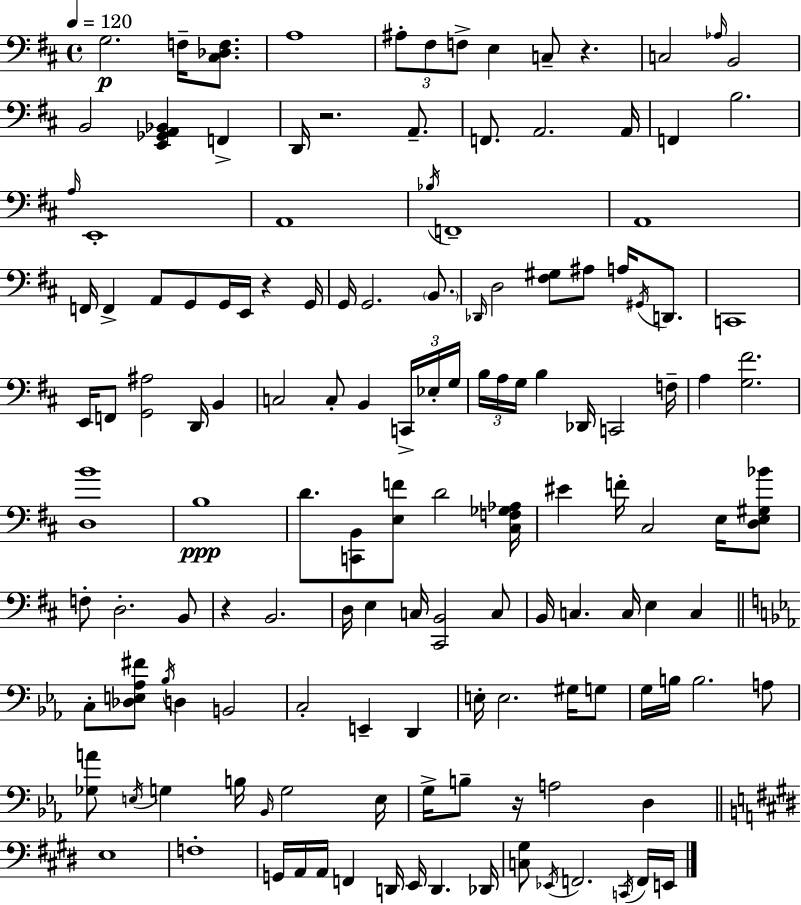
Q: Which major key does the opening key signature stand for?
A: D major